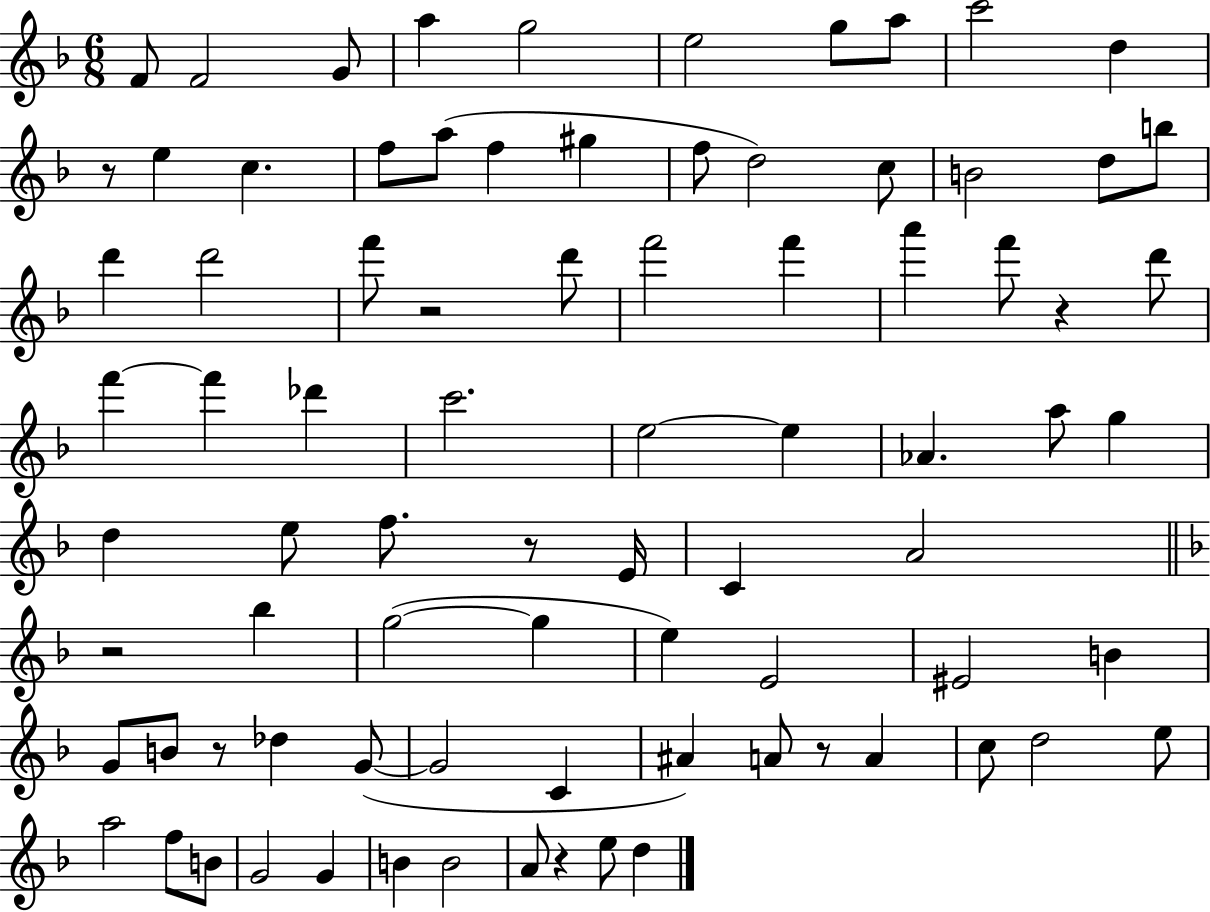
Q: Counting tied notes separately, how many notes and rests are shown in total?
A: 83